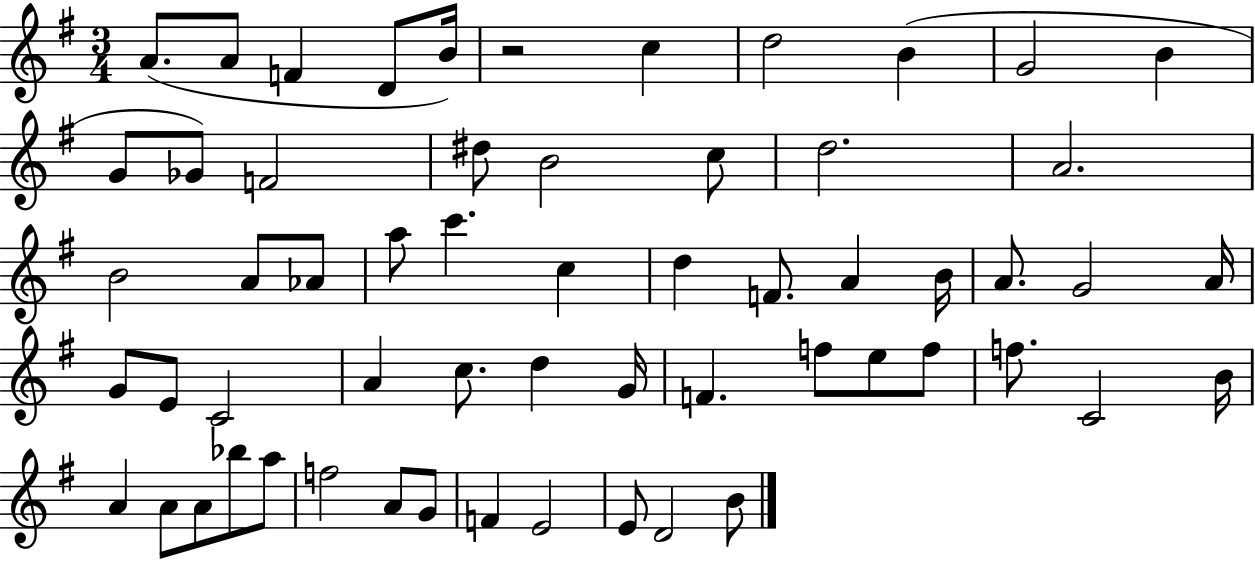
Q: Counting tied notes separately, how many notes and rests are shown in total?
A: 59